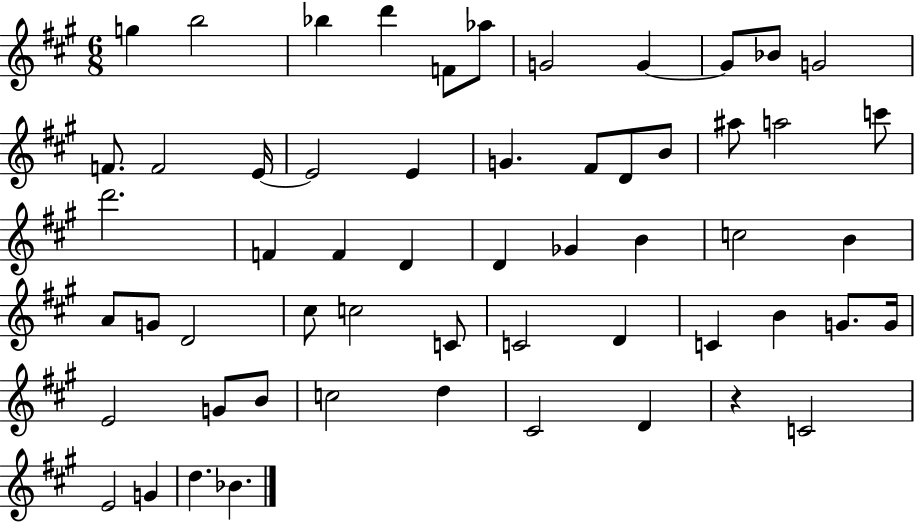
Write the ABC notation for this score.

X:1
T:
M:6/8
L:1/8
K:A
=g2 b4 | _b2 d'2 =F _a | =G4 =G2- | =G _B =G4 |
=F3/2 =F4 E/2- | E4 E2 | =G3 F D B | ^a =a4 =c' |
d'6 | =F2 =F2 D2 | D2 _G2 B2 | =c4 B2 |
A =G D4 | c =c4 =C | =C4 D2 | =C2 B2 =G3/2 =G/2 |
E4 =G B | =c4 d2 | C4 D2 | z2 =C4 |
E4 =G2 | d3 _B3 |]